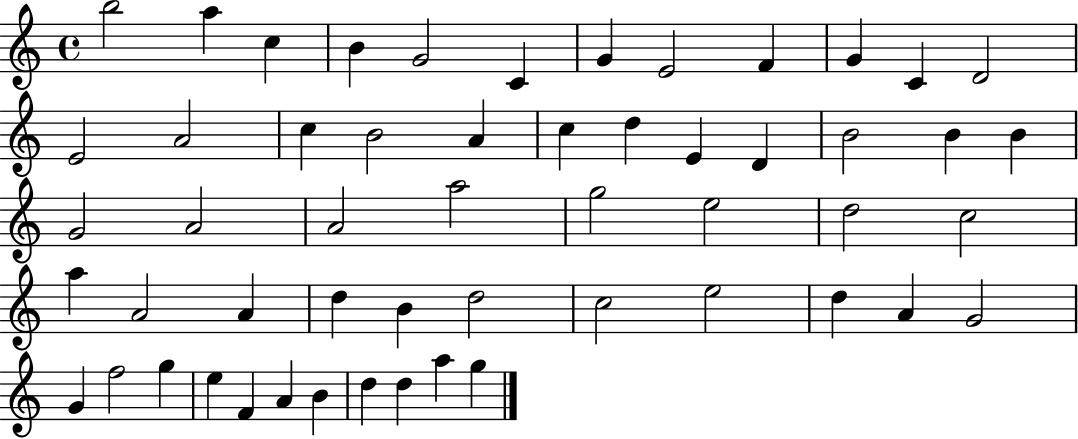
{
  \clef treble
  \time 4/4
  \defaultTimeSignature
  \key c \major
  b''2 a''4 c''4 | b'4 g'2 c'4 | g'4 e'2 f'4 | g'4 c'4 d'2 | \break e'2 a'2 | c''4 b'2 a'4 | c''4 d''4 e'4 d'4 | b'2 b'4 b'4 | \break g'2 a'2 | a'2 a''2 | g''2 e''2 | d''2 c''2 | \break a''4 a'2 a'4 | d''4 b'4 d''2 | c''2 e''2 | d''4 a'4 g'2 | \break g'4 f''2 g''4 | e''4 f'4 a'4 b'4 | d''4 d''4 a''4 g''4 | \bar "|."
}